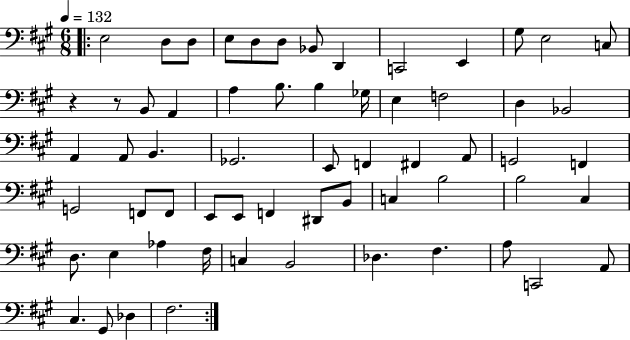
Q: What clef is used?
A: bass